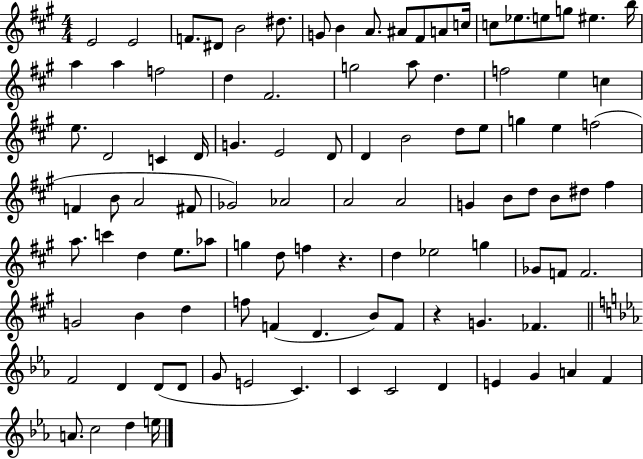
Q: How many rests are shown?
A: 2